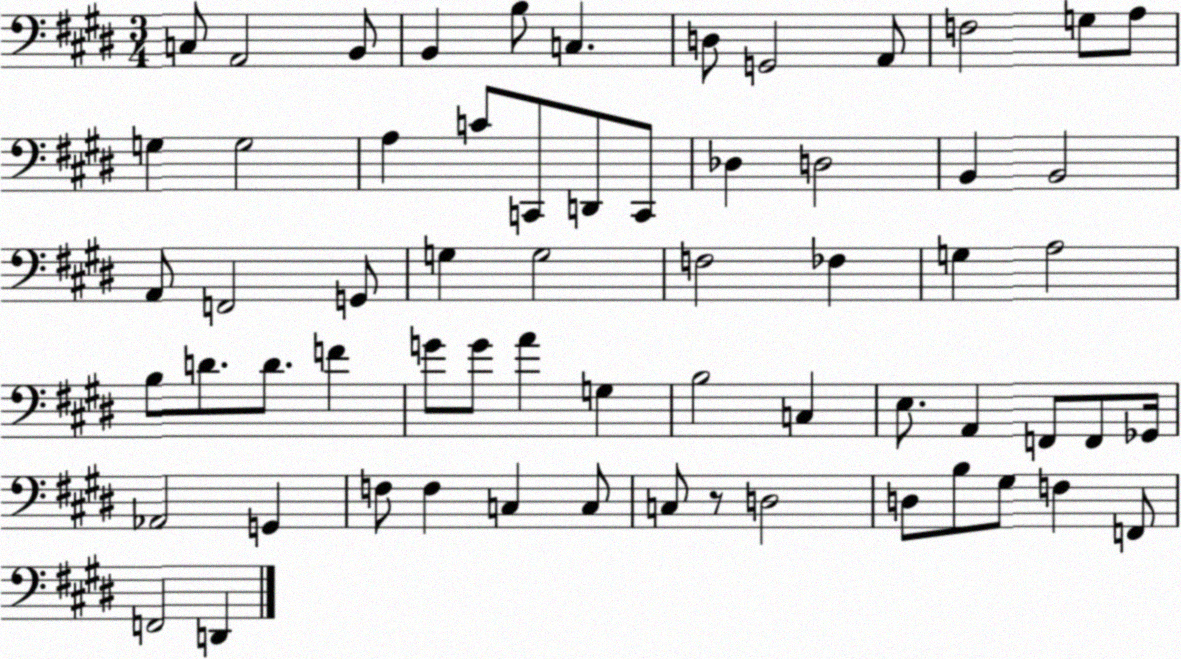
X:1
T:
M:3/4
L:1/8
K:E clef=bass
=C, A,,4 B,, | B,,2 B, =C,3 | =D, =G,,4 A,, | =F,4 =G, A, |
=G,2 =G,4 | A,2 =C =C,, =D,, =C,, | _D,2 =D,4 | B,,2 B,,4 |
A,, =F,,4 =G,, | =G,2 =G,4 | =F,4 _F,2 | =G,2 A,4 |
B, =D3/2 =D3/2 =F2 | =G =G A2 =G,2 | B,4 =C,2 | E,3/2 A,,2 =F,, =F,, _G,,/2 |
_A,,4 =G,,2 | =F, =F,2 =C,2 =C, | =C, z =D,4 | =D, B, G, =F,2 =F,, |
=F,,4 =D,,2 |]